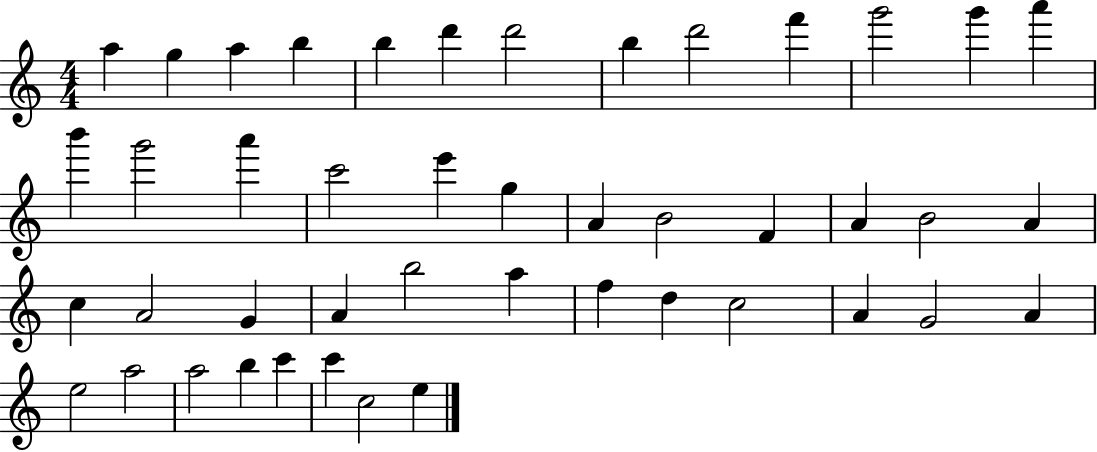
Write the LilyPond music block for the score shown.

{
  \clef treble
  \numericTimeSignature
  \time 4/4
  \key c \major
  a''4 g''4 a''4 b''4 | b''4 d'''4 d'''2 | b''4 d'''2 f'''4 | g'''2 g'''4 a'''4 | \break b'''4 g'''2 a'''4 | c'''2 e'''4 g''4 | a'4 b'2 f'4 | a'4 b'2 a'4 | \break c''4 a'2 g'4 | a'4 b''2 a''4 | f''4 d''4 c''2 | a'4 g'2 a'4 | \break e''2 a''2 | a''2 b''4 c'''4 | c'''4 c''2 e''4 | \bar "|."
}